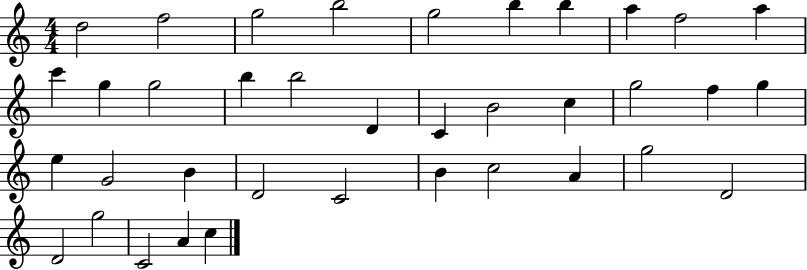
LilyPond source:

{
  \clef treble
  \numericTimeSignature
  \time 4/4
  \key c \major
  d''2 f''2 | g''2 b''2 | g''2 b''4 b''4 | a''4 f''2 a''4 | \break c'''4 g''4 g''2 | b''4 b''2 d'4 | c'4 b'2 c''4 | g''2 f''4 g''4 | \break e''4 g'2 b'4 | d'2 c'2 | b'4 c''2 a'4 | g''2 d'2 | \break d'2 g''2 | c'2 a'4 c''4 | \bar "|."
}